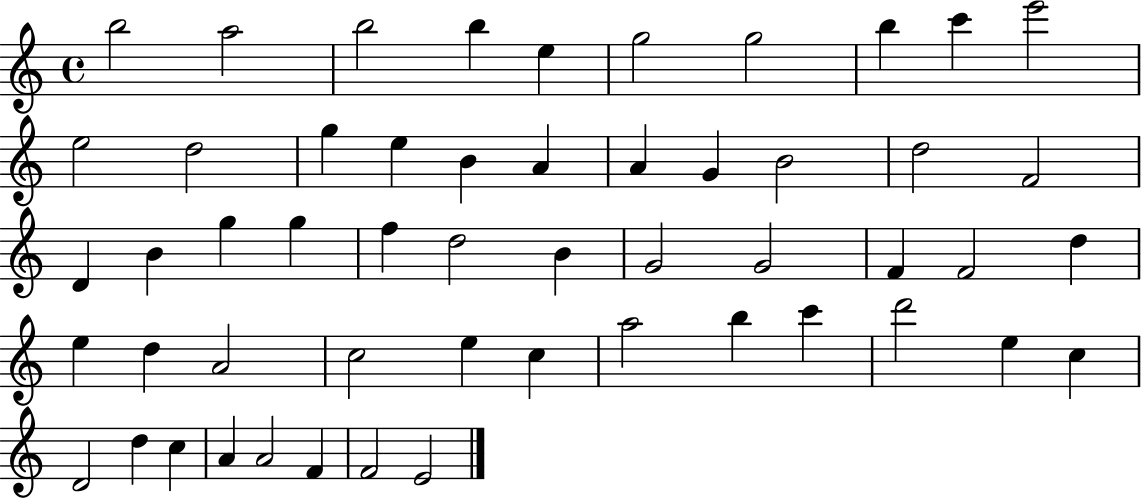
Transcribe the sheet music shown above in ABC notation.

X:1
T:
M:C
L:1/8
K:C
b4 a4 | b4 b2 e2 | g4 g4 | b2 c'2 e'4 |
e4 d4 | g2 e2 B2 A2 | A2 G2 B4 | d4 F4 |
D2 B2 g2 g2 | f2 d4 B2 | G4 G4 | F2 F4 d2 |
e2 d2 A4 | c4 e2 c2 | a4 b2 c'2 | d'4 e2 c2 |
D4 d2 c2 | A2 A4 F2 | F4 E4 |]